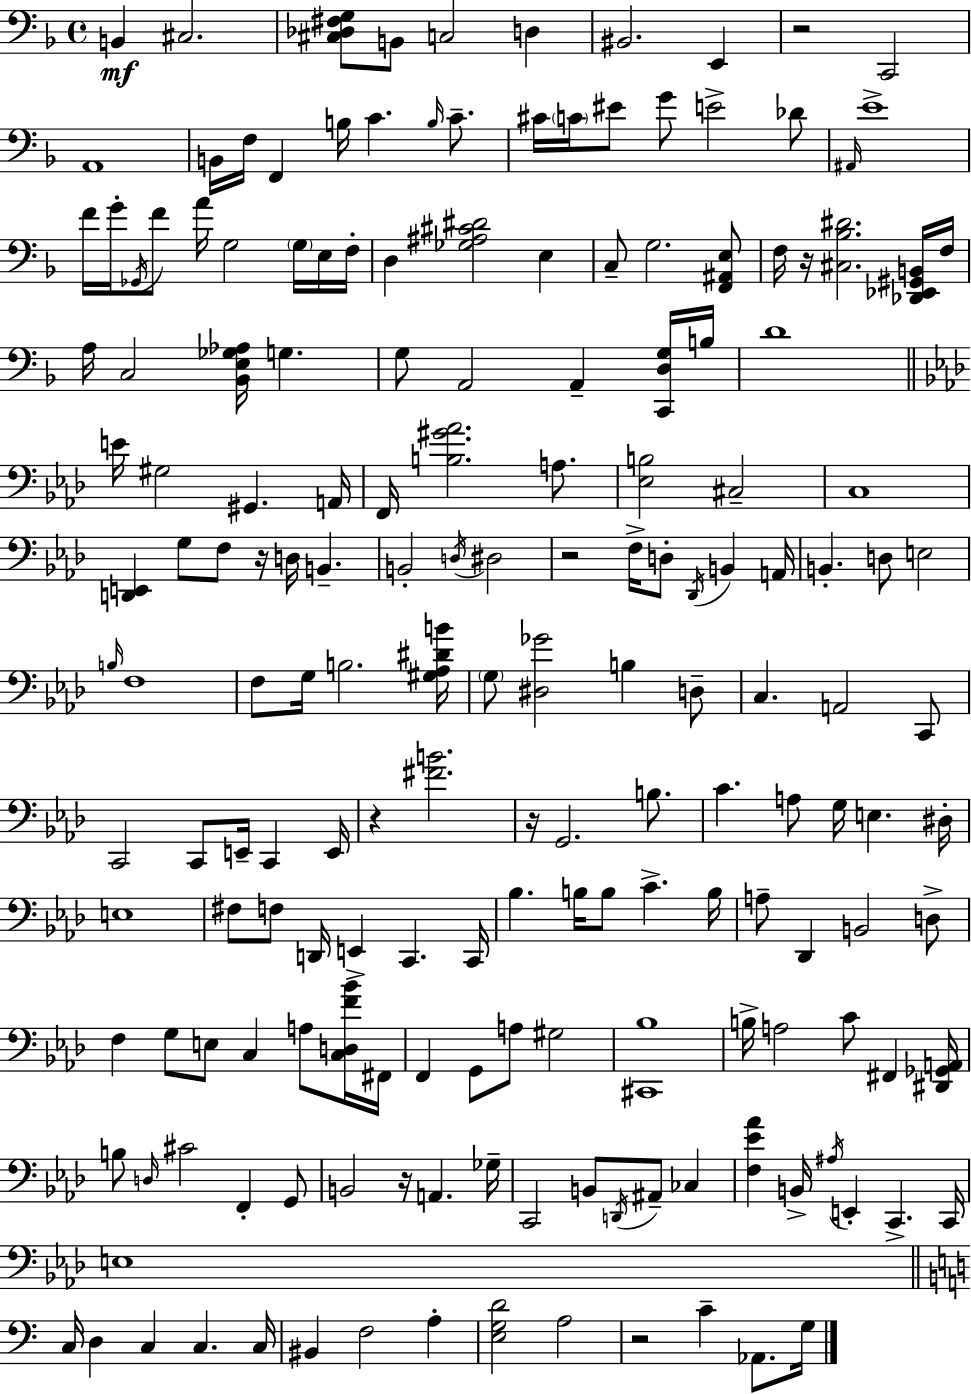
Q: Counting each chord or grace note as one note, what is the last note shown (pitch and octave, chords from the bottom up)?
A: G3